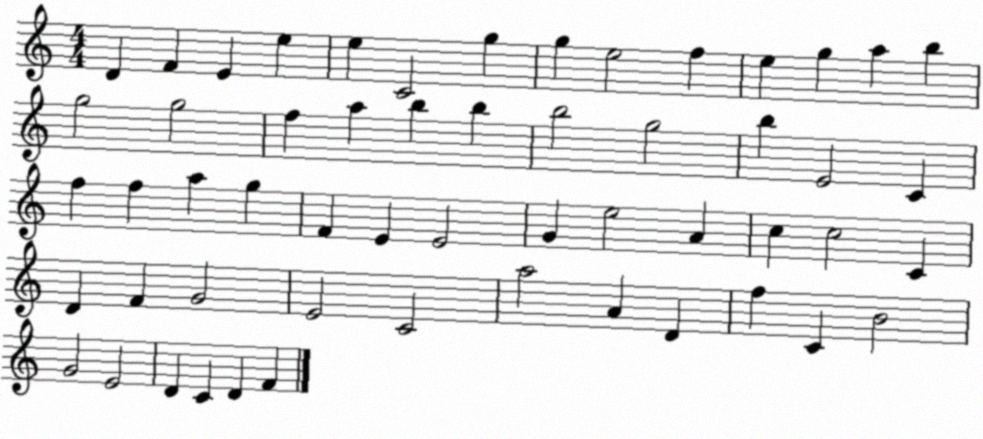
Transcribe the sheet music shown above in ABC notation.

X:1
T:
M:4/4
L:1/8
K:C
D2 F2 E2 e2 | e2 C4 g2 | g2 e4 f2 | e2 g2 a2 b2 |
g4 g4 | f2 a2 b2 b2 | b4 g4 | b2 E4 C2 |
f2 f2 a2 g2 | F2 E2 E4 | G2 e4 A2 | c2 c4 C2 |
D2 F2 G4 | E4 C4 | a4 A2 D2 | f2 C2 B4 |
G4 E4 | D2 C2 D2 F2 |]